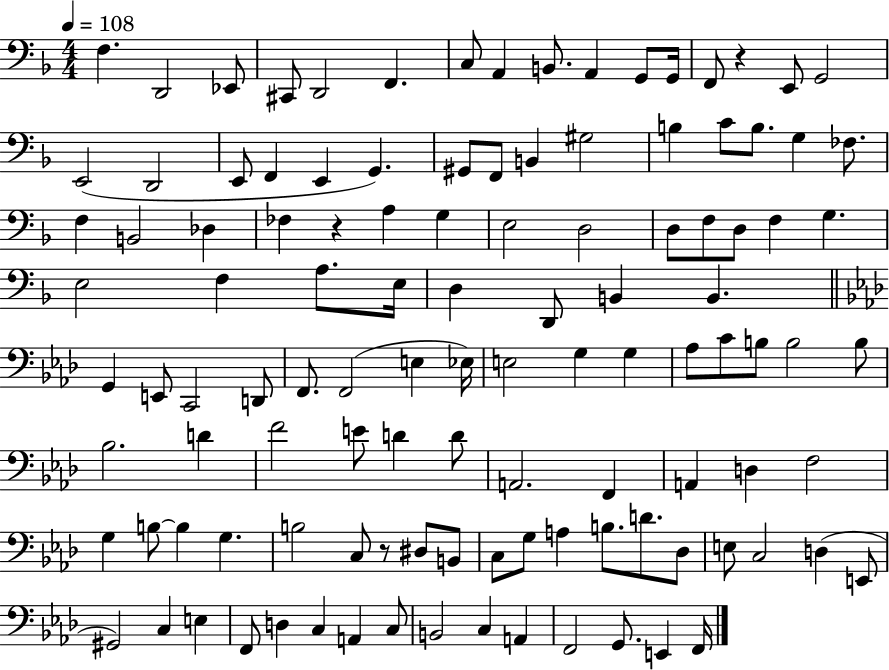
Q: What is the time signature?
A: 4/4